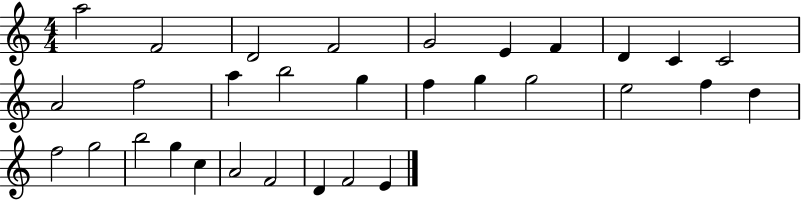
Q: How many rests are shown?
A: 0